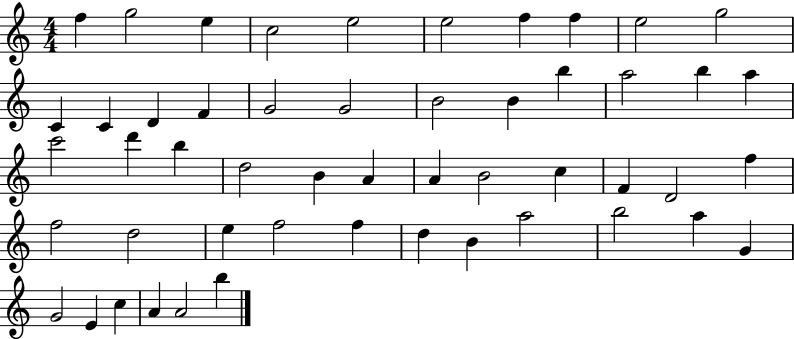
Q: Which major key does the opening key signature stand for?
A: C major